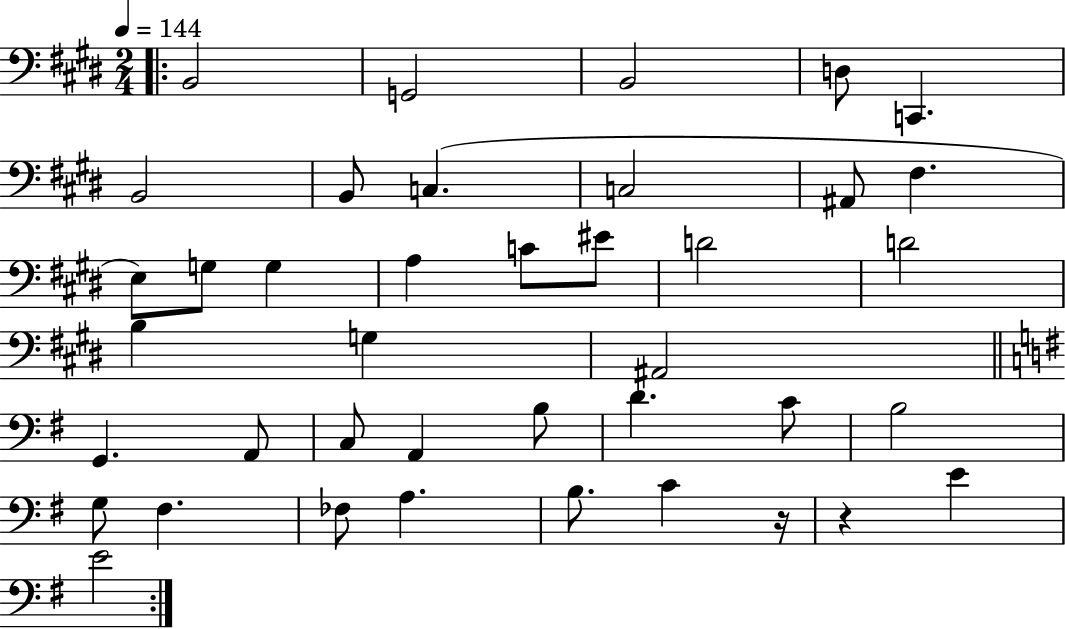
B2/h G2/h B2/h D3/e C2/q. B2/h B2/e C3/q. C3/h A#2/e F#3/q. E3/e G3/e G3/q A3/q C4/e E#4/e D4/h D4/h B3/q G3/q A#2/h G2/q. A2/e C3/e A2/q B3/e D4/q. C4/e B3/h G3/e F#3/q. Fb3/e A3/q. B3/e. C4/q R/s R/q E4/q E4/h